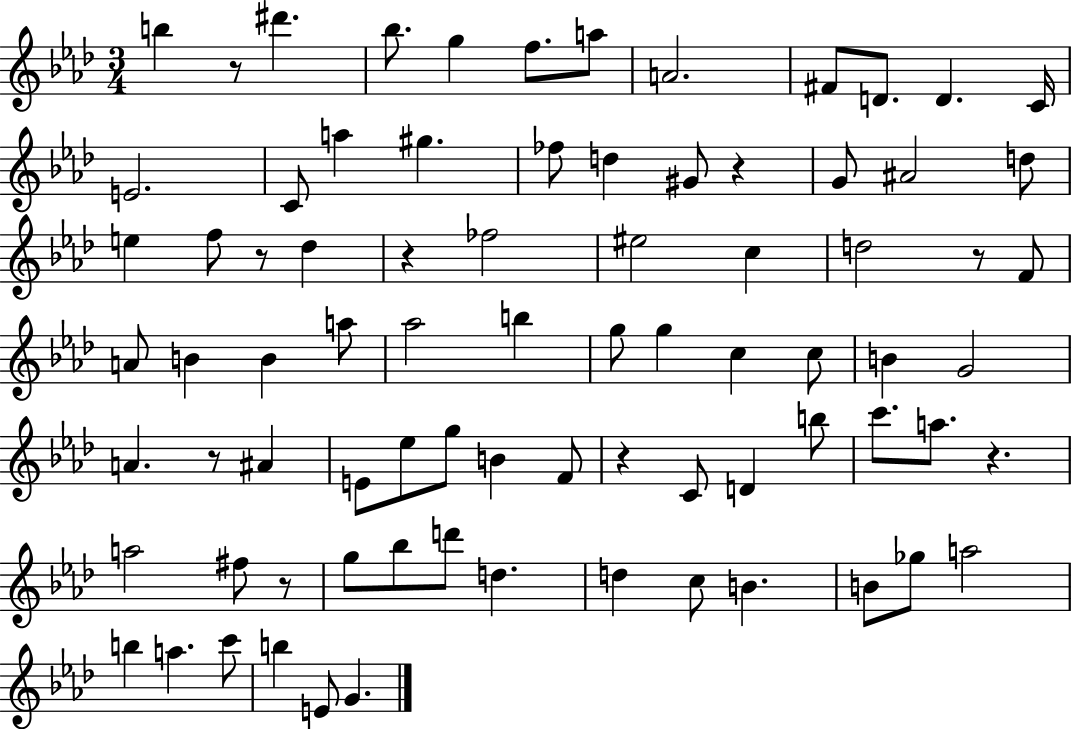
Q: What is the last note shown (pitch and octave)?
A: G4